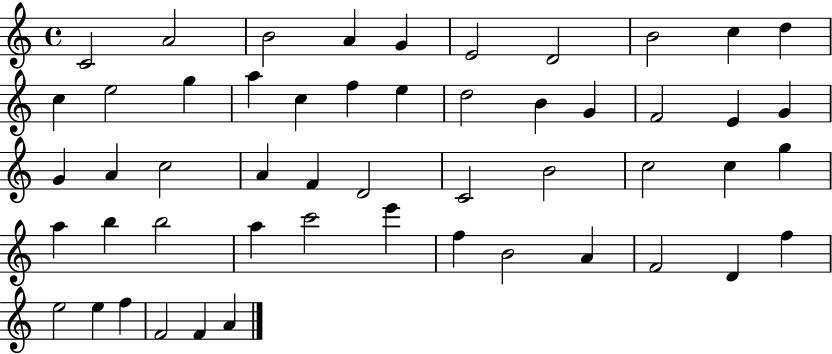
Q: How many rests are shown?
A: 0